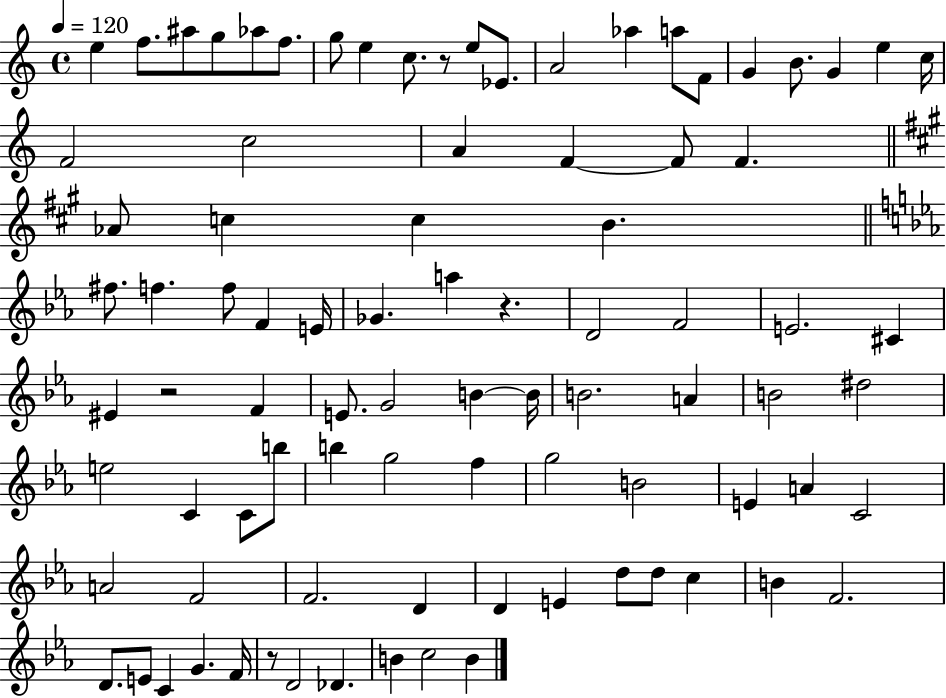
X:1
T:
M:C
L:1/8
Q:1/4=120
K:C
e2 f3/2 ^a g _a f3/2 | g e2 c3/2 z e _E3/2 | A4 _a2 =a F | G2 B3/2 G2 e2 c/2 |
F4 c4 | A2 F2- F F3 ||
K:A
_A =c2 =c2 B3 ||
K:Eb
^f3/2 =f3 =f =F2 =E/2 | _G3 =a2 z3 | D4 F4 | =E6 ^C2 |
^E2 z4 F2 | =E3/2 G4 =B2- =B/2 | =B6 =A2 | =B4 ^d4 |
=e4 C2 C =b | =b2 g4 f2 | g4 =B4 | =E2 =A2 C4 |
=A4 F4 | F6 D2 | D2 =E2 d d c2 | =B2 F6 |
D3/2 =E C2 G3 F/2 | z D4 _D3 | =B2 c4 =B2 |]